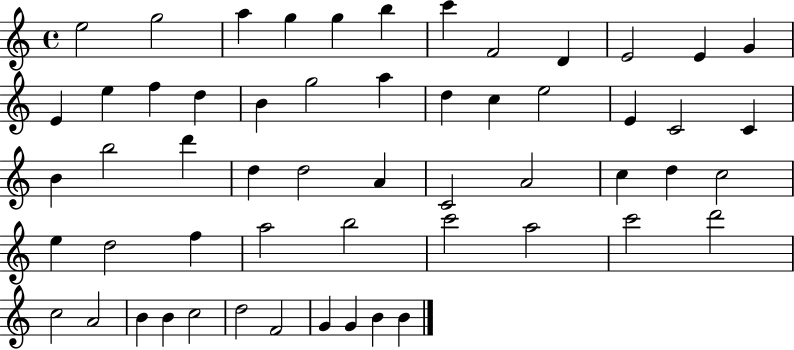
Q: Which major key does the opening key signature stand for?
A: C major